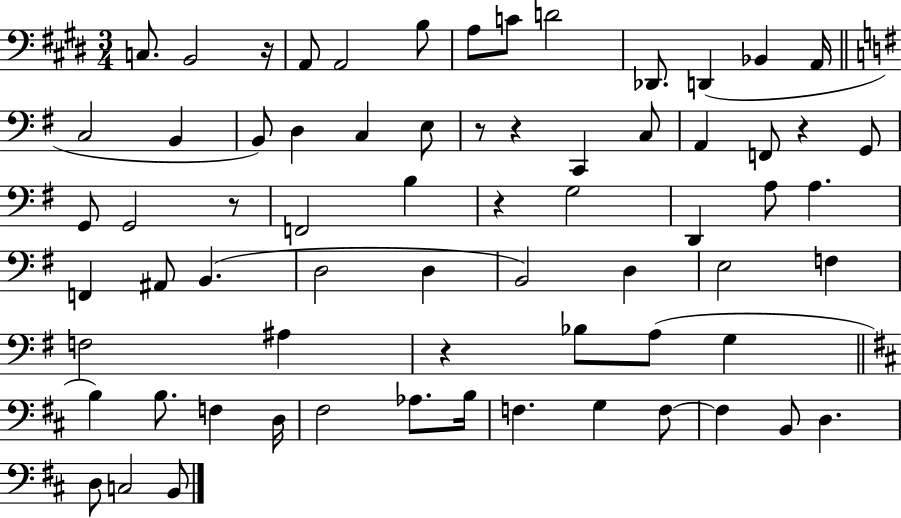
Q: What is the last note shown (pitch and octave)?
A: B2